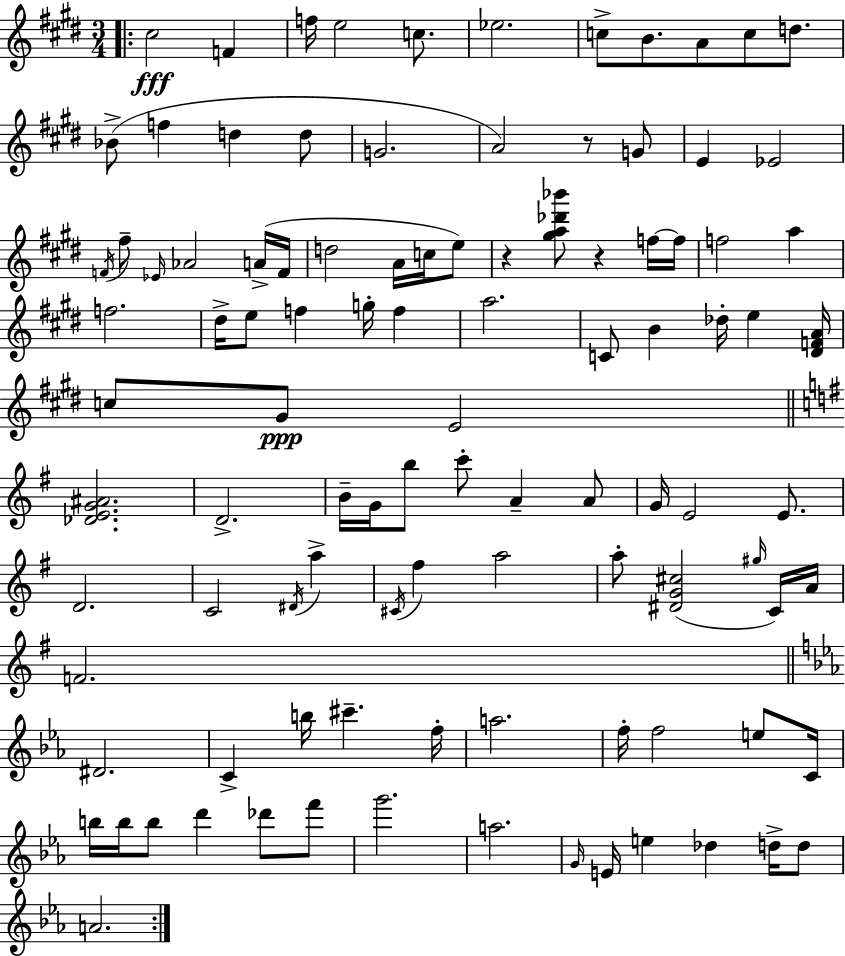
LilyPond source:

{
  \clef treble
  \numericTimeSignature
  \time 3/4
  \key e \major
  \repeat volta 2 { \bar ".|:" cis''2\fff f'4 | f''16 e''2 c''8. | ees''2. | c''8-> b'8. a'8 c''8 d''8. | \break bes'8->( f''4 d''4 d''8 | g'2. | a'2) r8 g'8 | e'4 ees'2 | \break \acciaccatura { f'16 } fis''8-- \grace { ees'16 } aes'2 a'16->( f'16 | d''2 a'16 c''16 e''8) | r4 <gis'' a'' des''' bes'''>8 r4 f''16~ f''16 | f''2 a''4 | \break f''2. | dis''16-> e''8 f''4 g''16-. f''4 | a''2. | c'8 b'4 des''16-. e''4 <dis' f' a'>16 | \break c''8 gis'8\ppp e'2 | \bar "||" \break \key e \minor <des' e' g' ais'>2. | d'2.-> | b'16-- g'16 b''8 c'''8-. a'4-- a'8 | g'16 e'2 e'8. | \break d'2. | c'2 \acciaccatura { dis'16 } a''4-> | \acciaccatura { cis'16 } fis''4 a''2 | a''8-. <dis' g' cis''>2( \grace { gis''16 } c'16) a'16 | \break f'2. | \bar "||" \break \key ees \major dis'2. | c'4-> b''16 cis'''4.-- f''16-. | a''2. | f''16-. f''2 e''8 c'16 | \break b''16 b''16 b''8 d'''4 des'''8 f'''8 | g'''2. | a''2. | \grace { g'16 } e'16 e''4 des''4 d''16-> d''8 | \break a'2. | }
}